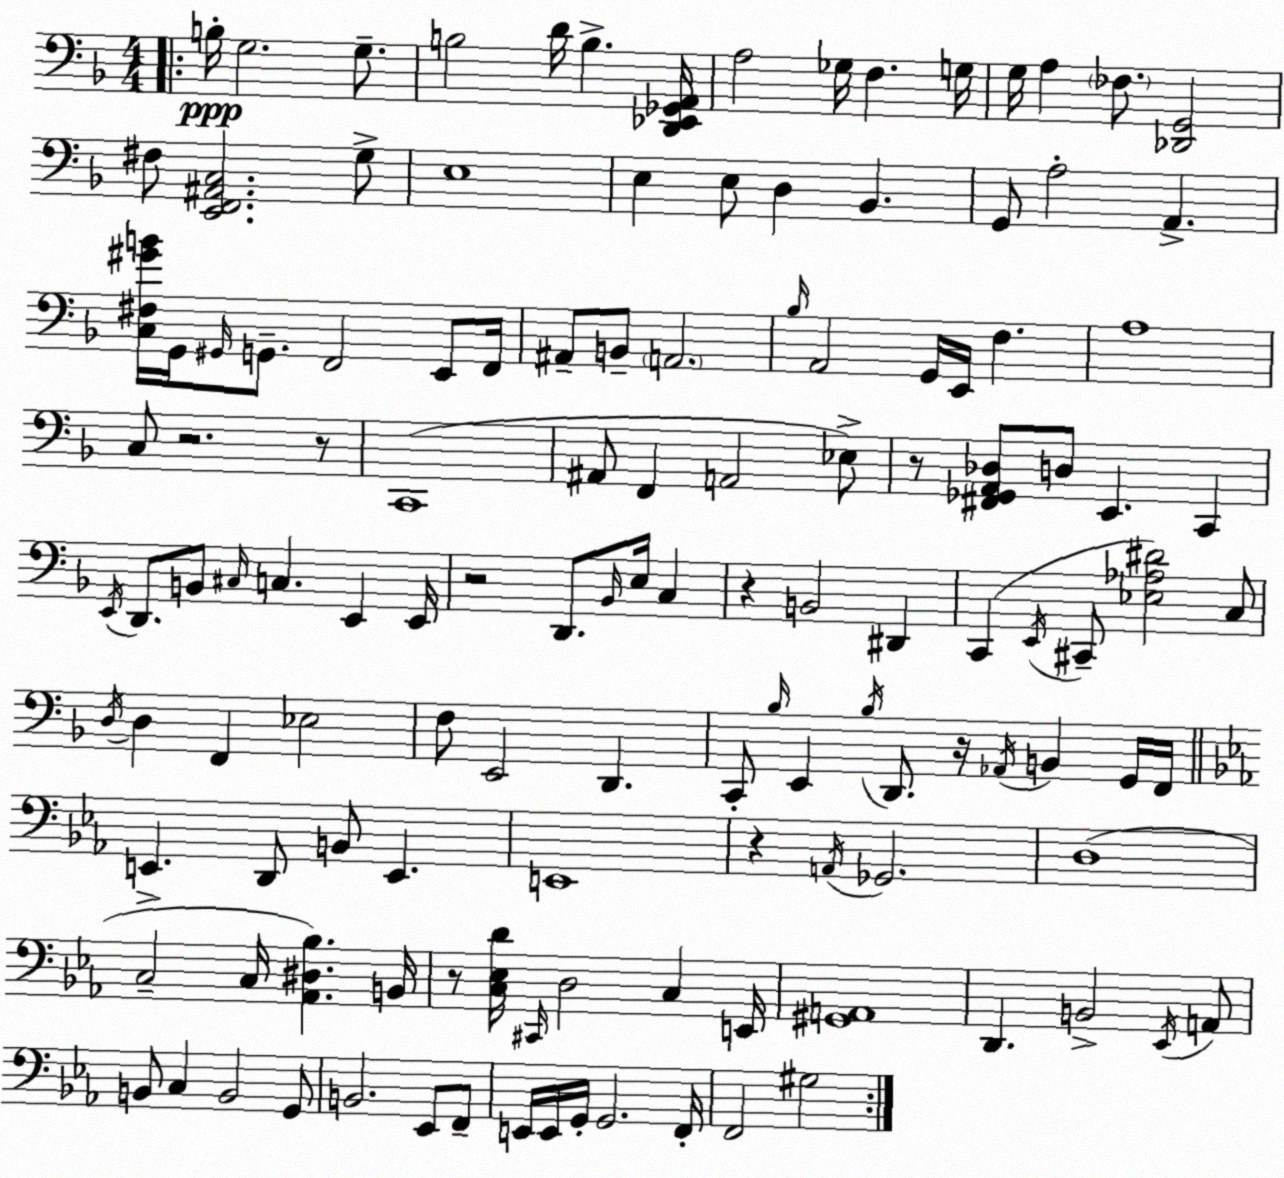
X:1
T:
M:4/4
L:1/8
K:F clef=bass
|: !ppp!.=B,/2 G,6 !tenuto!G,3/2 | =B,4 D/2 !accent!=B,3 [D,,_E,,_G,,A,,]/2 | A,4 _G,/2 F,3 =G,/2 | G,/2 A,2 _F,3/2 [_D,,G,,]4 |
^F, [E,,=F,,^A,,C,]6 !accent!G, | E,8 | E,2 E, D,2 B,,3 | G,, .A,4 !accent!A,,3 |
[C,^F,^G=B]/2 =G,,/2 {^G,,/2} !tenuto!=G,,3/2 =F,,4 E,, =F,,/2 | !tenuto!^A,, !tenuto!=B,, =A,,6 | {B,/2} A,,4 G,,/2 E,,/2 F,3 | A,8 |
C, z6 z | (C,,8 | ^A,, F,,2 =A,,4 !accent!_E,) | z [^F,,_G,,A,,_D,] =D, E,,3 C,,2 |
{/E,,/2} D,,3/2 =B,, {^C,/2} =C,3 E,,2 E,,/2 | z4 D,,3/2 {B,,/2} E,/2 C,2 | z2 =B,,4 ^D,,2 | (C,,2 {/E,,/2} !tenuto!^C,, [_E,_A,^D]4) =C, |
{/D,/2} D,2 F,,2 _E,4 | F, E,,4 D,,3 | .C,, {B,/2} E,,2 {/B,/2} D,,3/2 z/2 {/_A,,/2} =B,,2 G,,/2 F,,/2 ||
K:Eb clef=bass
!accent!=E,,3 D,, =B,, =E,,3 | =E,,8 | z2 {/=A,,/2} _G,,6 | (D,8 |
!tenuto!C,4 C,/2 [A,,^D,B,]3) =B,,/2 | z [C,E,D]/2 {^C,,/2} D,4 =C,2 =E,,/2 | [^G,,=A,,]8 | D,,3 !accent!=B,,4 {/E,,/2} =A,, |
=B,, C,2 =B,,4 G,, | =B,,6 E,, !tenuto!F,, | =E,,/2 =E,,/2 .G,,/2 G,,6 .F,,/2 | F,,4 ^G,4 :|